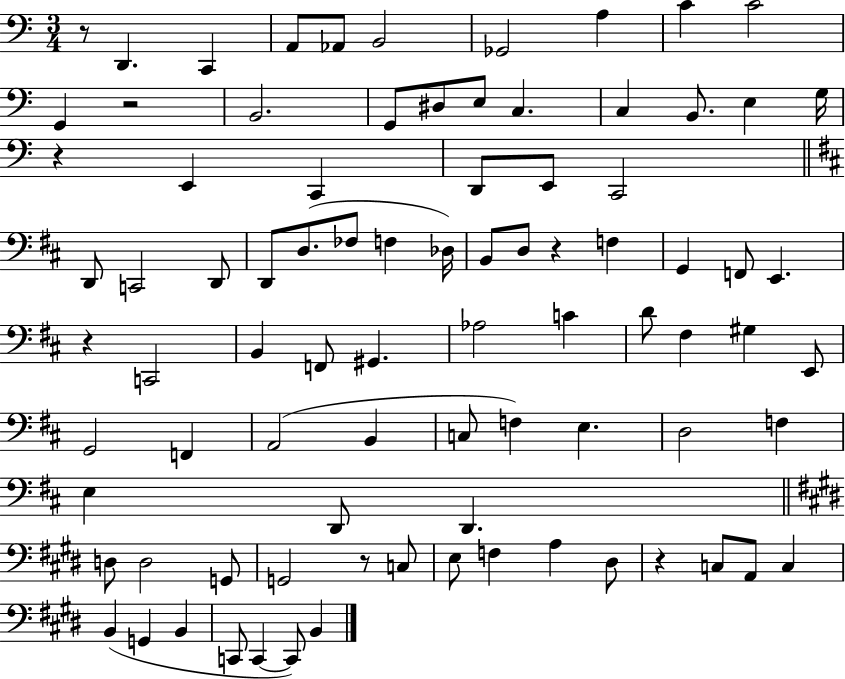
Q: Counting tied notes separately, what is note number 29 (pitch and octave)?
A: D3